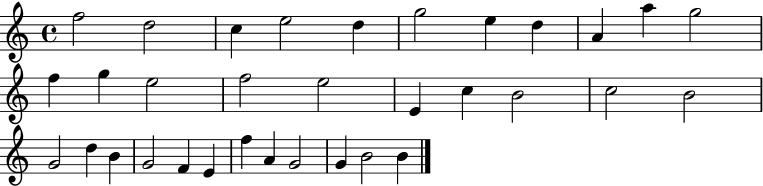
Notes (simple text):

F5/h D5/h C5/q E5/h D5/q G5/h E5/q D5/q A4/q A5/q G5/h F5/q G5/q E5/h F5/h E5/h E4/q C5/q B4/h C5/h B4/h G4/h D5/q B4/q G4/h F4/q E4/q F5/q A4/q G4/h G4/q B4/h B4/q